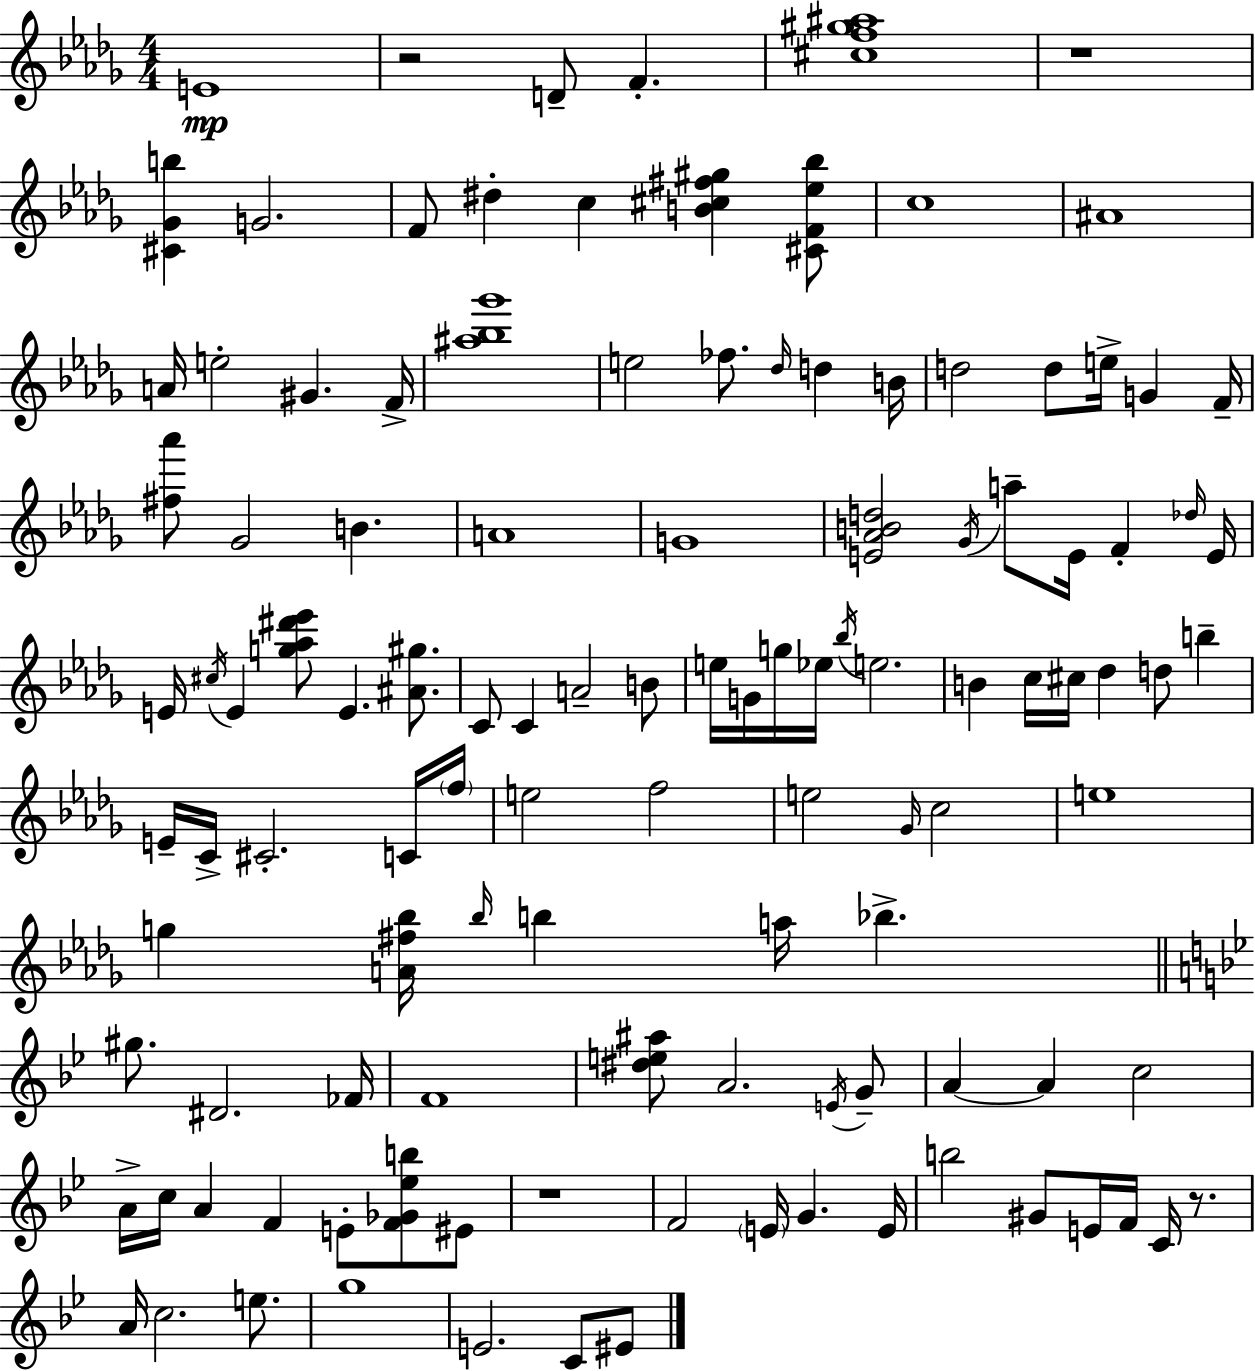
{
  \clef treble
  \numericTimeSignature
  \time 4/4
  \key bes \minor
  e'1\mp | r2 d'8-- f'4.-. | <cis'' f'' gis'' ais''>1 | r1 | \break <cis' ges' b''>4 g'2. | f'8 dis''4-. c''4 <b' cis'' fis'' gis''>4 <cis' f' ees'' bes''>8 | c''1 | ais'1 | \break a'16 e''2-. gis'4. f'16-> | <ais'' bes'' ges'''>1 | e''2 fes''8. \grace { des''16 } d''4 b'16 | d''2 d''8 e''16-> g'4 f'16-- | \break <fis'' aes'''>8 ges'2 b'4. | a'1 | g'1 | <e' aes' b' d''>2 \acciaccatura { ges'16 } a''8-- e'16 f'4-. \grace { des''16 } e'16 | \break e'16 \acciaccatura { cis''16 } e'4 <g'' aes'' dis''' ees'''>8 e'4. <ais' gis''>8. | c'8 c'4 a'2-- b'8 | e''16 g'16 g''16 ees''16 \acciaccatura { bes''16 } e''2. | b'4 c''16 cis''16 des''4 d''8 b''4-- | \break e'16-- c'16-> cis'2.-. c'16 \parenthesize f''16 | e''2 f''2 | e''2 \grace { ges'16 } c''2 | e''1 | \break g''4 <a' fis'' bes''>16 \grace { bes''16 } b''4 a''16 bes''4.-> | \bar "||" \break \key bes \major gis''8. dis'2. fes'16 | f'1 | <dis'' e'' ais''>8 a'2. \acciaccatura { e'16 } g'8-- | a'4~ a'4 c''2 | \break a'16-> c''16 a'4 f'4 e'8-. <f' ges' ees'' b''>8 eis'8 | r1 | f'2 \parenthesize e'16 g'4. e'16 | b''2 gis'8 e'16 f'16 c'16 r8. | \break a'16 c''2. e''8. | g''1 | e'2. c'8 eis'8 | \bar "|."
}